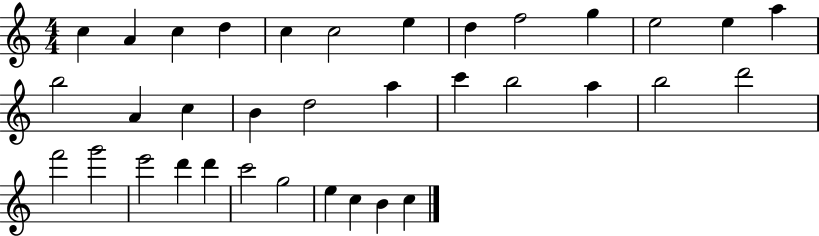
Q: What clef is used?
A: treble